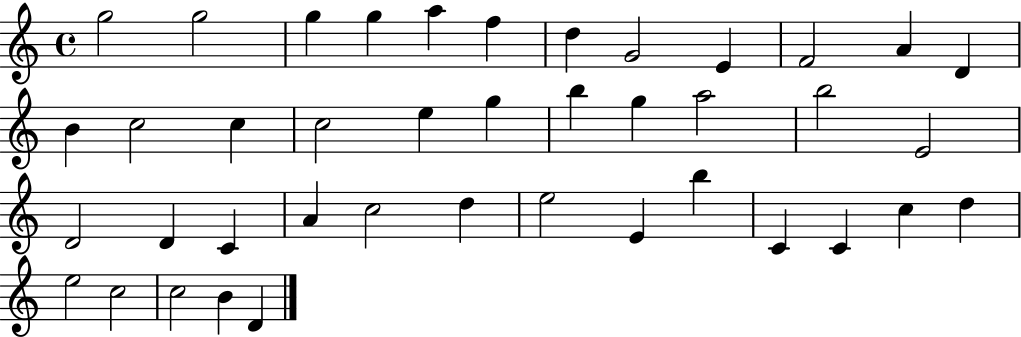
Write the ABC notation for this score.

X:1
T:
M:C
L:1/8
K:C
g4 g4 | g2 g2 a2 f2 | d2 G4 E2 | F4 A2 D2 |
B2 c4 c2 | c4 e2 g2 | b2 g2 a4 | b4 E4 |
D4 D2 C2 | A2 c4 d2 | e4 E2 b2 | C2 C2 c2 d2 |
e4 c4 | c4 B2 D2 |]